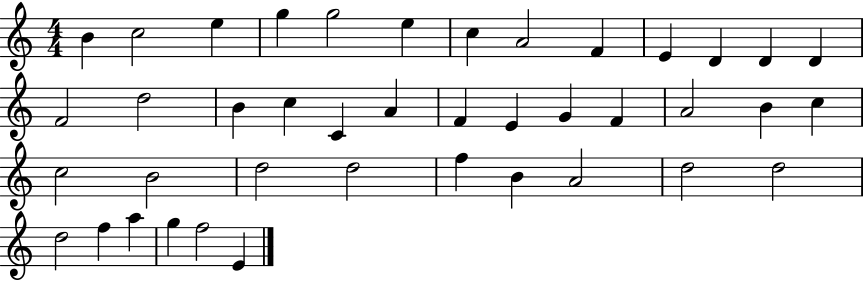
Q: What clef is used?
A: treble